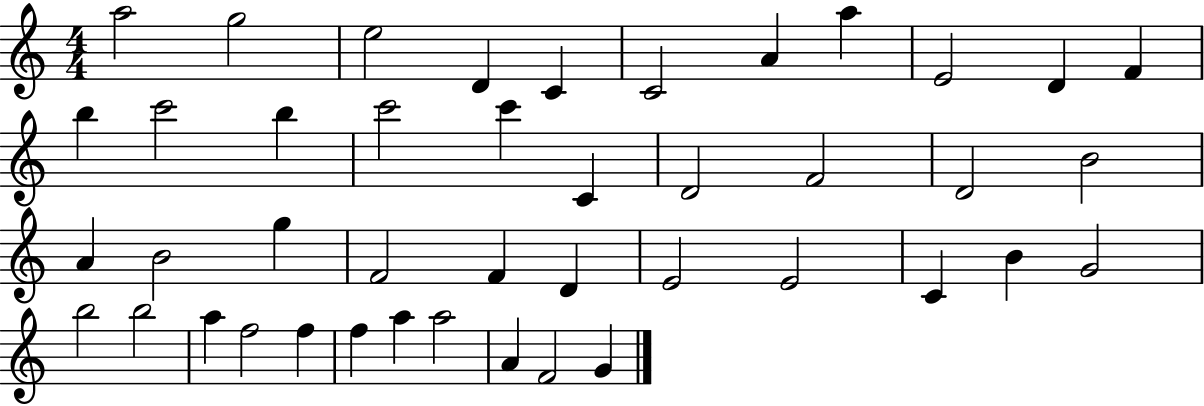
A5/h G5/h E5/h D4/q C4/q C4/h A4/q A5/q E4/h D4/q F4/q B5/q C6/h B5/q C6/h C6/q C4/q D4/h F4/h D4/h B4/h A4/q B4/h G5/q F4/h F4/q D4/q E4/h E4/h C4/q B4/q G4/h B5/h B5/h A5/q F5/h F5/q F5/q A5/q A5/h A4/q F4/h G4/q